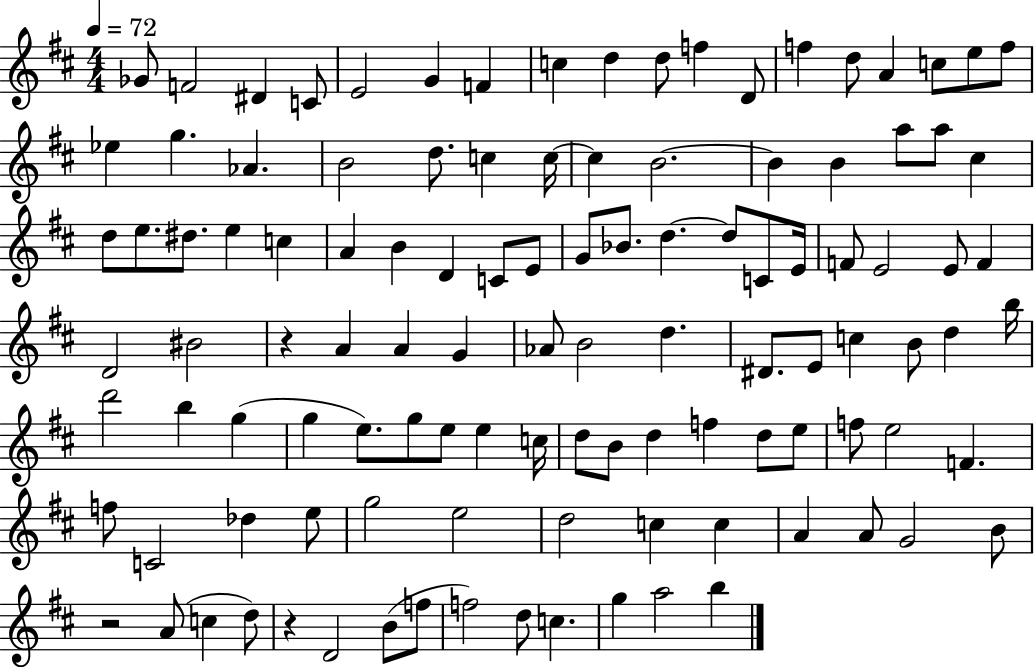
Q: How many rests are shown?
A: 3